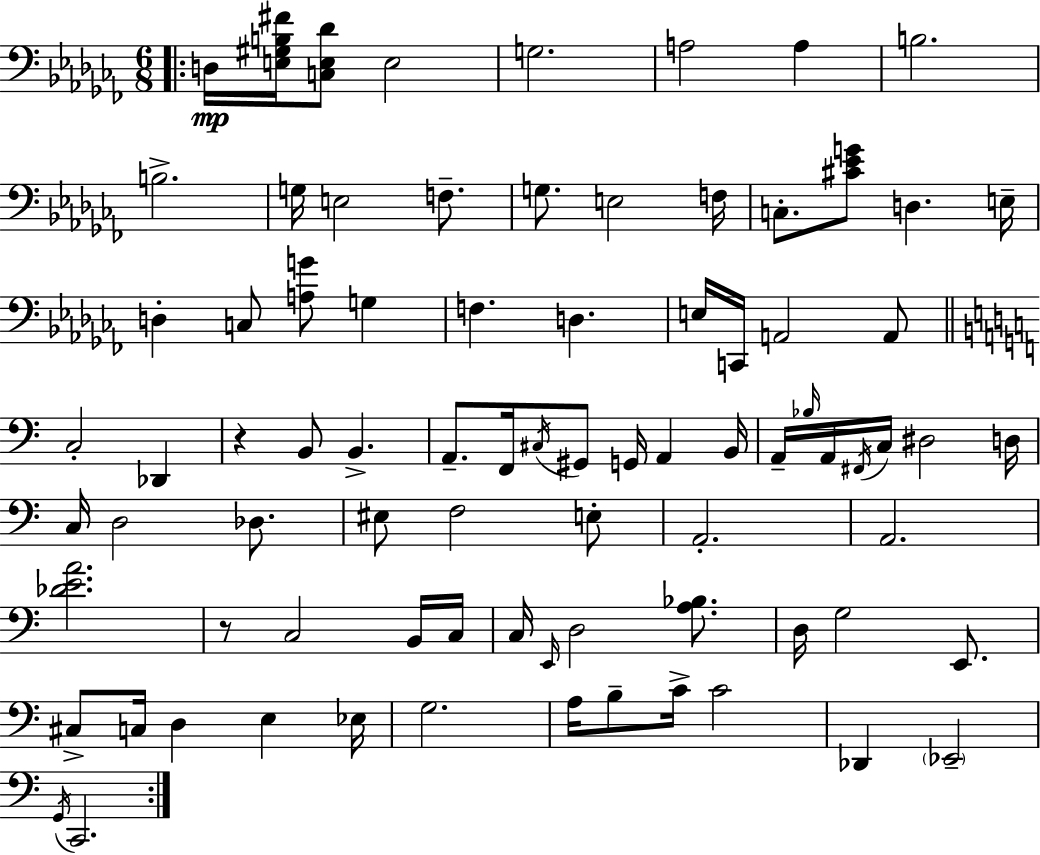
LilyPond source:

{
  \clef bass
  \numericTimeSignature
  \time 6/8
  \key aes \minor
  \repeat volta 2 { \bar ".|:" d16\mp <e gis b fis'>16 <c e des'>8 e2 | g2. | a2 a4 | b2. | \break b2.-> | g16 e2 f8.-- | g8. e2 f16 | c8.-. <cis' ees' g'>8 d4. e16-- | \break d4-. c8 <a g'>8 g4 | f4. d4. | e16 c,16 a,2 a,8 | \bar "||" \break \key c \major c2-. des,4 | r4 b,8 b,4.-> | a,8.-- f,16 \acciaccatura { cis16 } gis,8 g,16 a,4 b,16 | a,16-- \grace { bes16 } a,16 \acciaccatura { fis,16 } c16 dis2 d16 | \break c16 d2 des8. | eis8 f2 e8-. | a,2.-. | a,2. | \break <des' e' a'>2. | r8 c2 b,16 c16 | c16 \grace { e,16 } d2 <a bes>8. | d16 g2 e,8. | \break cis8-> c16 d4 e4 ees16 | g2. | a16 b8-- c'16-> c'2 | des,4 \parenthesize ees,2-- | \break \acciaccatura { g,16 } c,2. | }
}